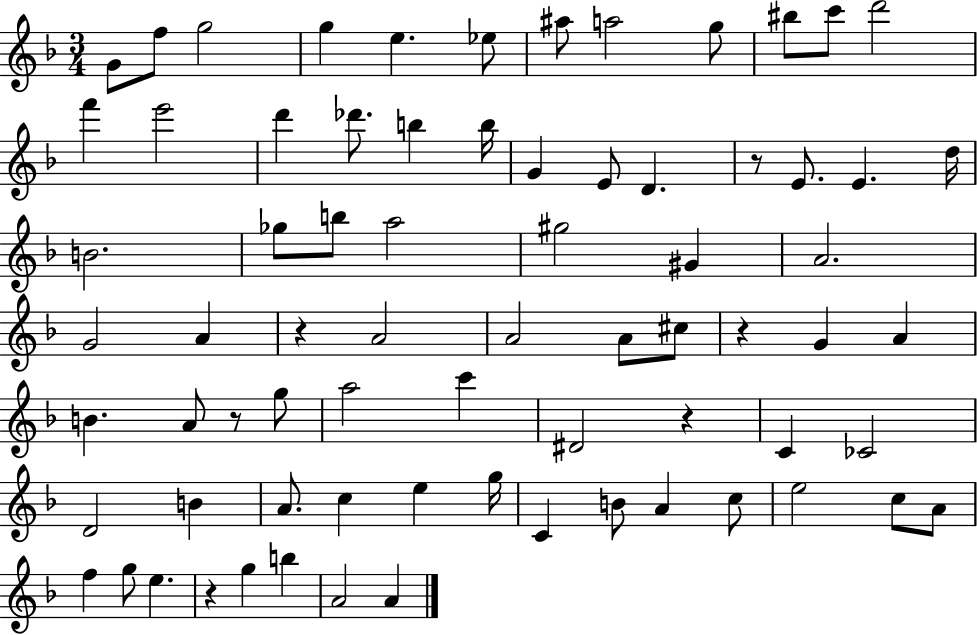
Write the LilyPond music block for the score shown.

{
  \clef treble
  \numericTimeSignature
  \time 3/4
  \key f \major
  g'8 f''8 g''2 | g''4 e''4. ees''8 | ais''8 a''2 g''8 | bis''8 c'''8 d'''2 | \break f'''4 e'''2 | d'''4 des'''8. b''4 b''16 | g'4 e'8 d'4. | r8 e'8. e'4. d''16 | \break b'2. | ges''8 b''8 a''2 | gis''2 gis'4 | a'2. | \break g'2 a'4 | r4 a'2 | a'2 a'8 cis''8 | r4 g'4 a'4 | \break b'4. a'8 r8 g''8 | a''2 c'''4 | dis'2 r4 | c'4 ces'2 | \break d'2 b'4 | a'8. c''4 e''4 g''16 | c'4 b'8 a'4 c''8 | e''2 c''8 a'8 | \break f''4 g''8 e''4. | r4 g''4 b''4 | a'2 a'4 | \bar "|."
}